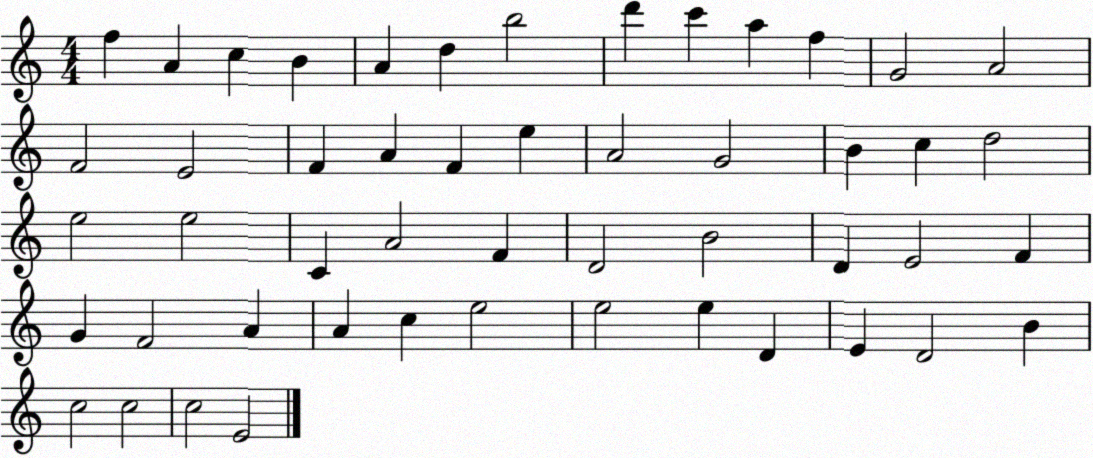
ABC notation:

X:1
T:
M:4/4
L:1/8
K:C
f2 A2 c2 B2 | A2 d2 b4 | d'2 c'2 a2 f2 | G4 A4 |
F4 E4 | F2 A2 F2 e2 | A4 G4 | B2 c2 d4 |
e4 e4 | C2 A4 F2 | D4 B4 | D2 E4 F2 |
G2 F4 A2 | A2 c2 e4 | e4 e2 D2 | E2 D4 B2 |
c4 c4 | c4 E4 |]